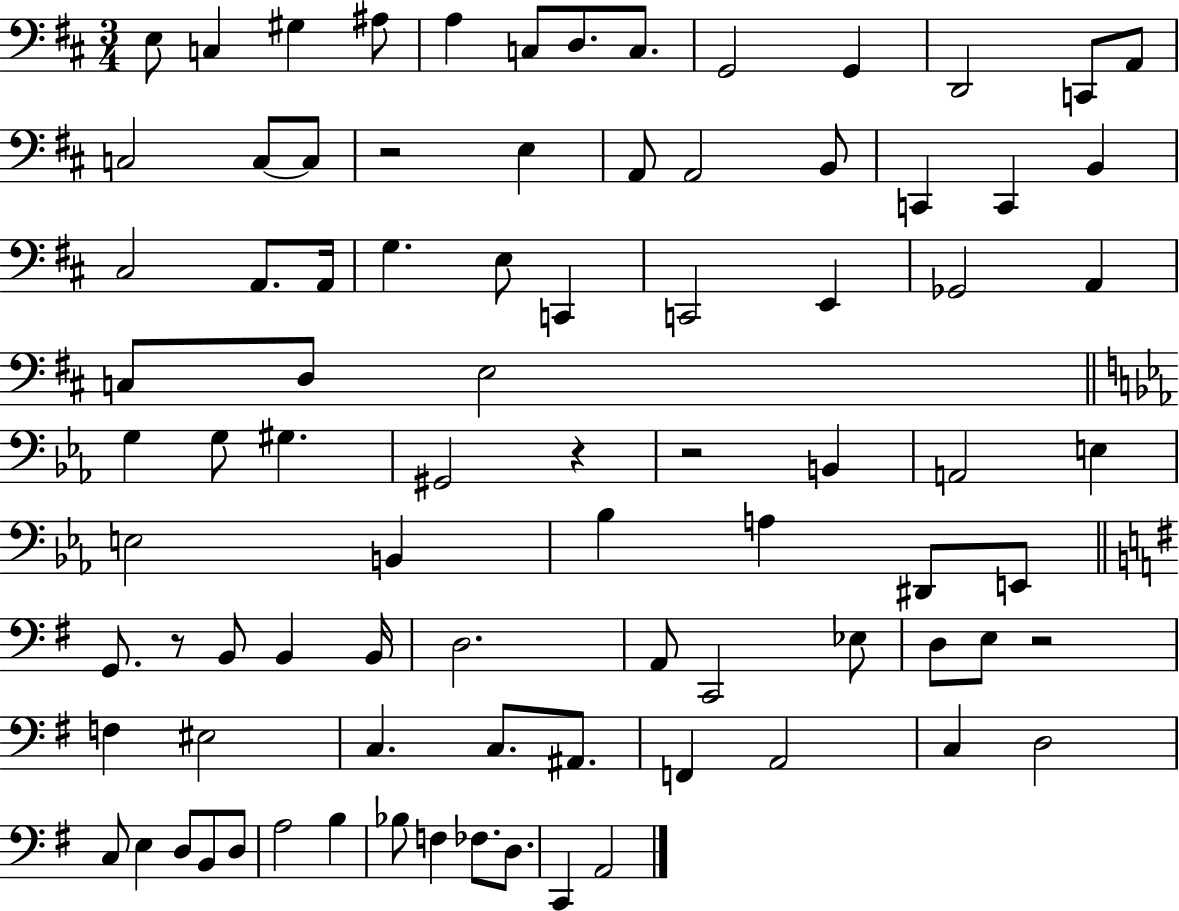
E3/e C3/q G#3/q A#3/e A3/q C3/e D3/e. C3/e. G2/h G2/q D2/h C2/e A2/e C3/h C3/e C3/e R/h E3/q A2/e A2/h B2/e C2/q C2/q B2/q C#3/h A2/e. A2/s G3/q. E3/e C2/q C2/h E2/q Gb2/h A2/q C3/e D3/e E3/h G3/q G3/e G#3/q. G#2/h R/q R/h B2/q A2/h E3/q E3/h B2/q Bb3/q A3/q D#2/e E2/e G2/e. R/e B2/e B2/q B2/s D3/h. A2/e C2/h Eb3/e D3/e E3/e R/h F3/q E#3/h C3/q. C3/e. A#2/e. F2/q A2/h C3/q D3/h C3/e E3/q D3/e B2/e D3/e A3/h B3/q Bb3/e F3/q Fb3/e. D3/e. C2/q A2/h